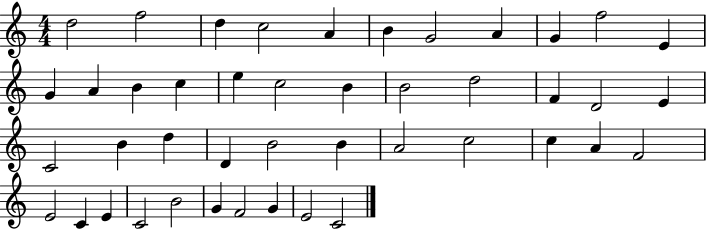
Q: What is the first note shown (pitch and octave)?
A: D5